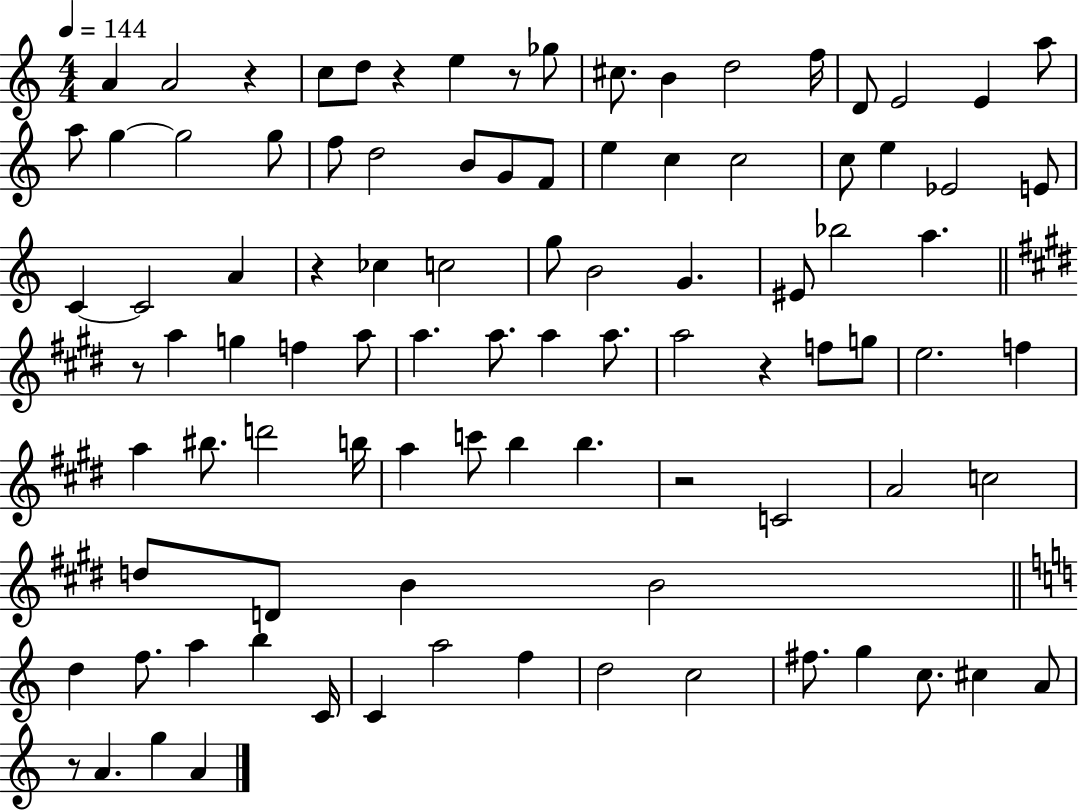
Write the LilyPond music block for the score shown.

{
  \clef treble
  \numericTimeSignature
  \time 4/4
  \key c \major
  \tempo 4 = 144
  a'4 a'2 r4 | c''8 d''8 r4 e''4 r8 ges''8 | cis''8. b'4 d''2 f''16 | d'8 e'2 e'4 a''8 | \break a''8 g''4~ g''2 g''8 | f''8 d''2 b'8 g'8 f'8 | e''4 c''4 c''2 | c''8 e''4 ees'2 e'8 | \break c'4~ c'2 a'4 | r4 ces''4 c''2 | g''8 b'2 g'4. | eis'8 bes''2 a''4. | \break \bar "||" \break \key e \major r8 a''4 g''4 f''4 a''8 | a''4. a''8. a''4 a''8. | a''2 r4 f''8 g''8 | e''2. f''4 | \break a''4 bis''8. d'''2 b''16 | a''4 c'''8 b''4 b''4. | r2 c'2 | a'2 c''2 | \break d''8 d'8 b'4 b'2 | \bar "||" \break \key c \major d''4 f''8. a''4 b''4 c'16 | c'4 a''2 f''4 | d''2 c''2 | fis''8. g''4 c''8. cis''4 a'8 | \break r8 a'4. g''4 a'4 | \bar "|."
}